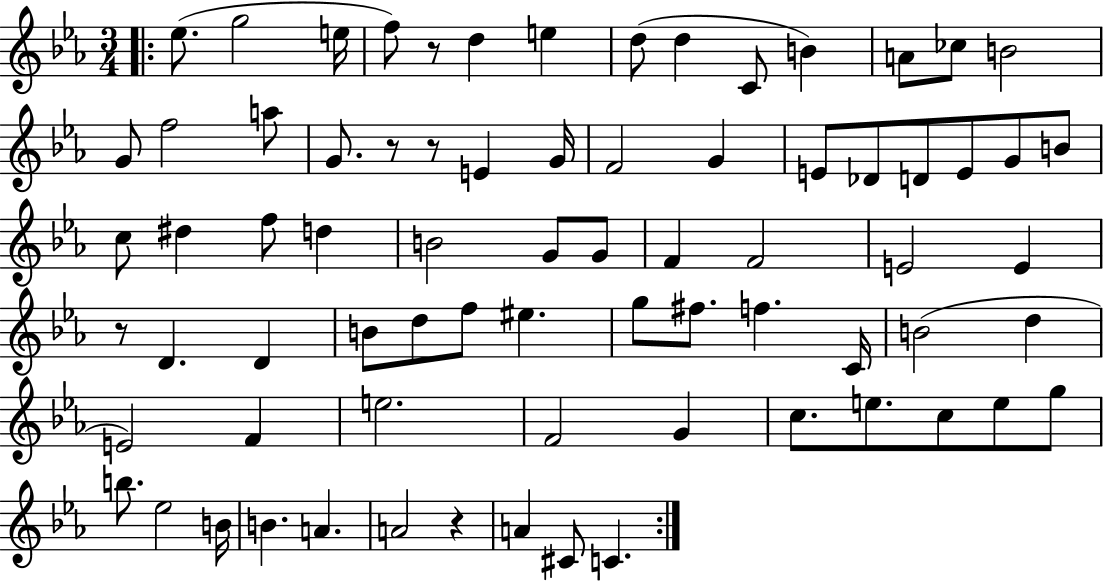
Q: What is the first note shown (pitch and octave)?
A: Eb5